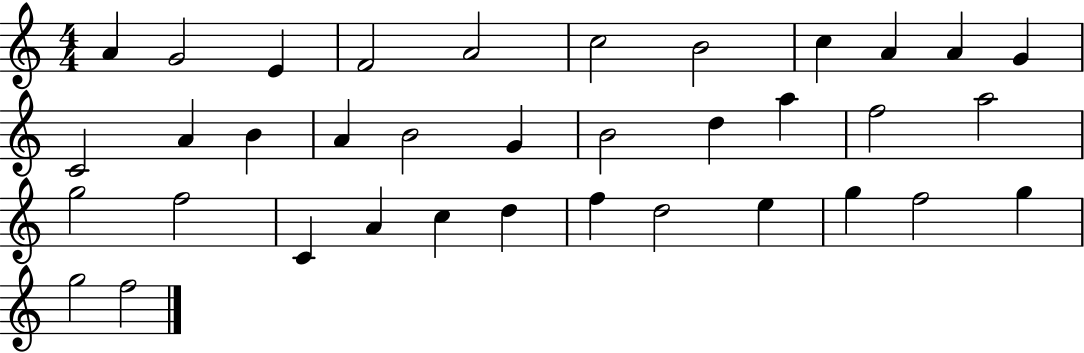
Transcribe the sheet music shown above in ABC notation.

X:1
T:
M:4/4
L:1/8
K:C
A2 G4 E2 | F4 A4 | c4 B4 | c2 A2 A2 G2 |
C4 A2 B2 | A2 B4 G2 | B4 d2 a2 | f4 a4 |
g4 f4 | C2 A2 c2 d2 | f2 d4 e2 | g2 f4 g2 |
g4 f4 |]